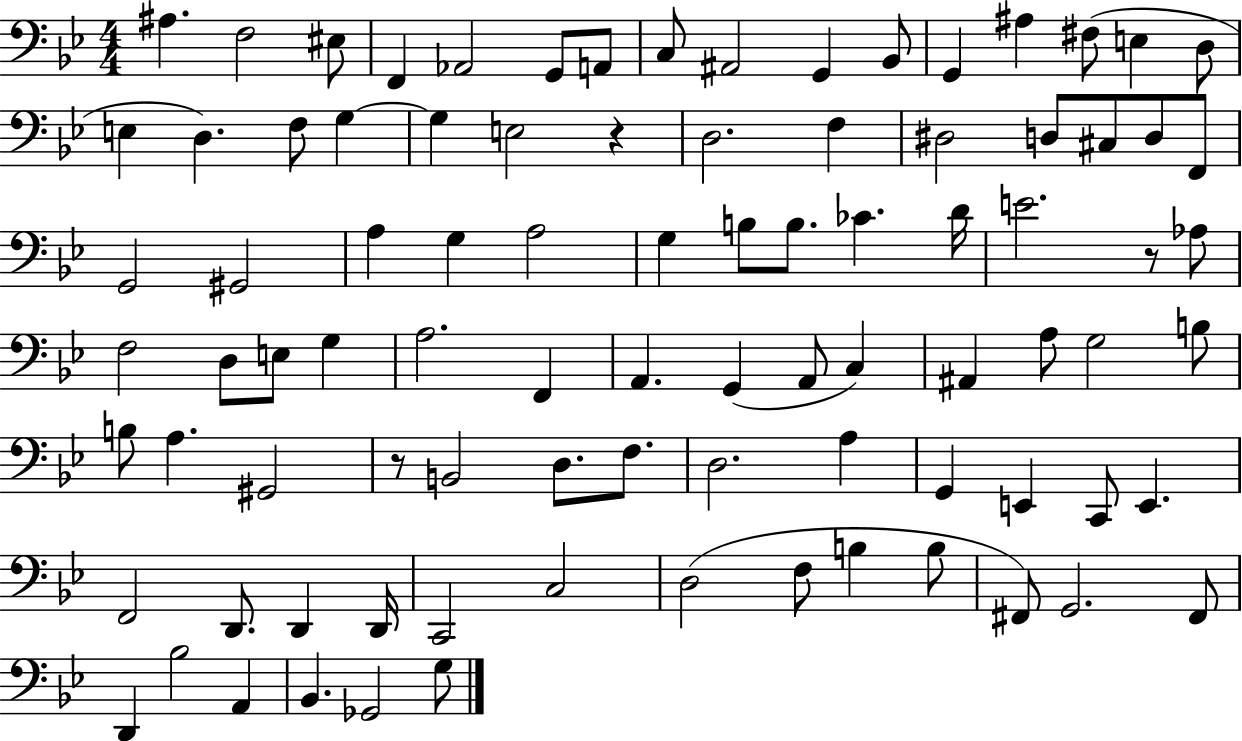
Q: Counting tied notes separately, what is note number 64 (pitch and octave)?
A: G2